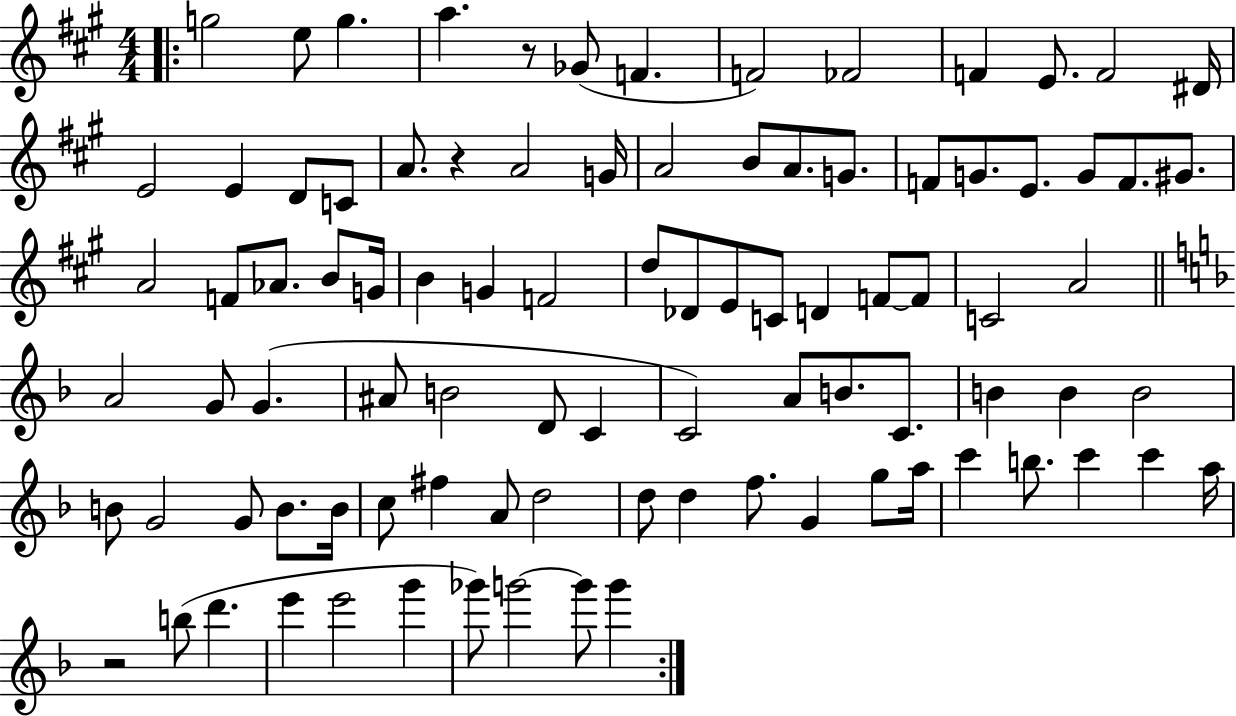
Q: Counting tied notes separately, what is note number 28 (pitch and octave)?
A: F4